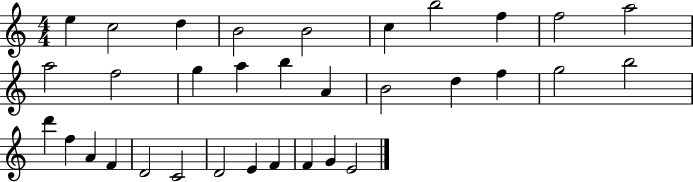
{
  \clef treble
  \numericTimeSignature
  \time 4/4
  \key c \major
  e''4 c''2 d''4 | b'2 b'2 | c''4 b''2 f''4 | f''2 a''2 | \break a''2 f''2 | g''4 a''4 b''4 a'4 | b'2 d''4 f''4 | g''2 b''2 | \break d'''4 f''4 a'4 f'4 | d'2 c'2 | d'2 e'4 f'4 | f'4 g'4 e'2 | \break \bar "|."
}